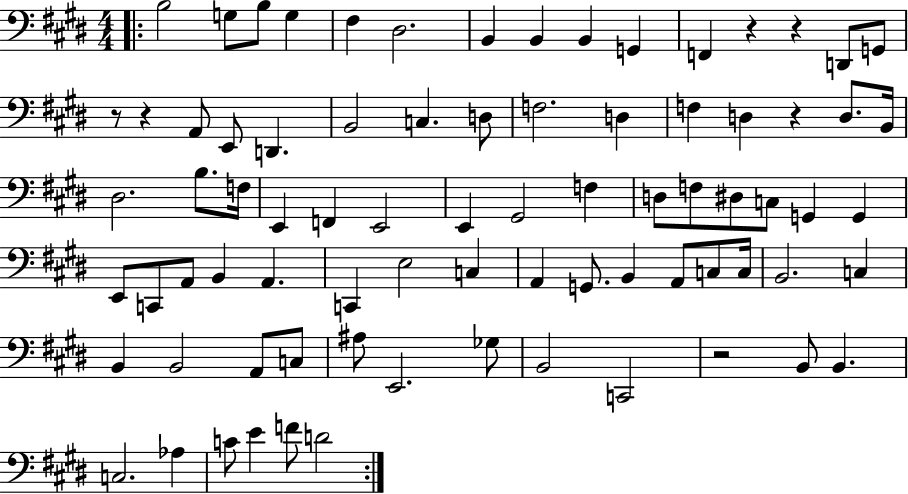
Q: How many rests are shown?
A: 6